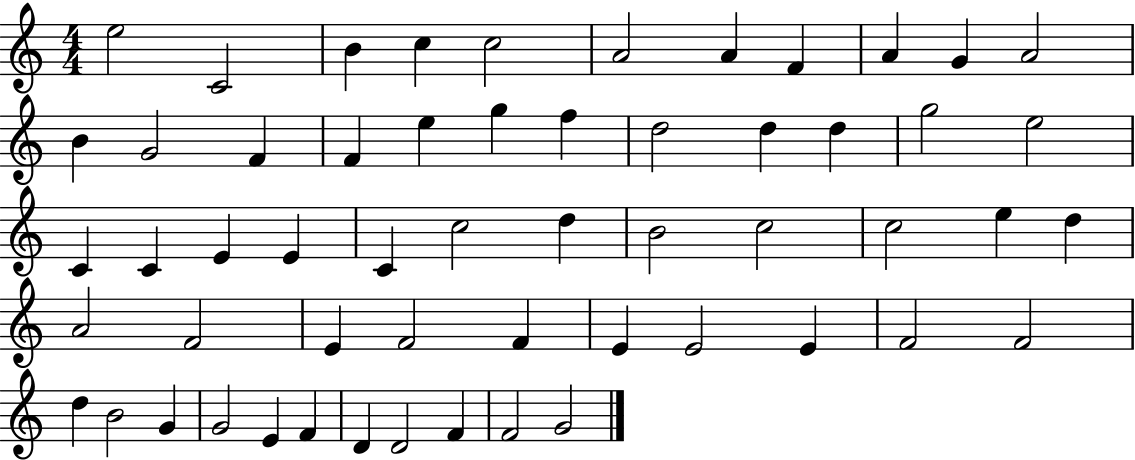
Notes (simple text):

E5/h C4/h B4/q C5/q C5/h A4/h A4/q F4/q A4/q G4/q A4/h B4/q G4/h F4/q F4/q E5/q G5/q F5/q D5/h D5/q D5/q G5/h E5/h C4/q C4/q E4/q E4/q C4/q C5/h D5/q B4/h C5/h C5/h E5/q D5/q A4/h F4/h E4/q F4/h F4/q E4/q E4/h E4/q F4/h F4/h D5/q B4/h G4/q G4/h E4/q F4/q D4/q D4/h F4/q F4/h G4/h